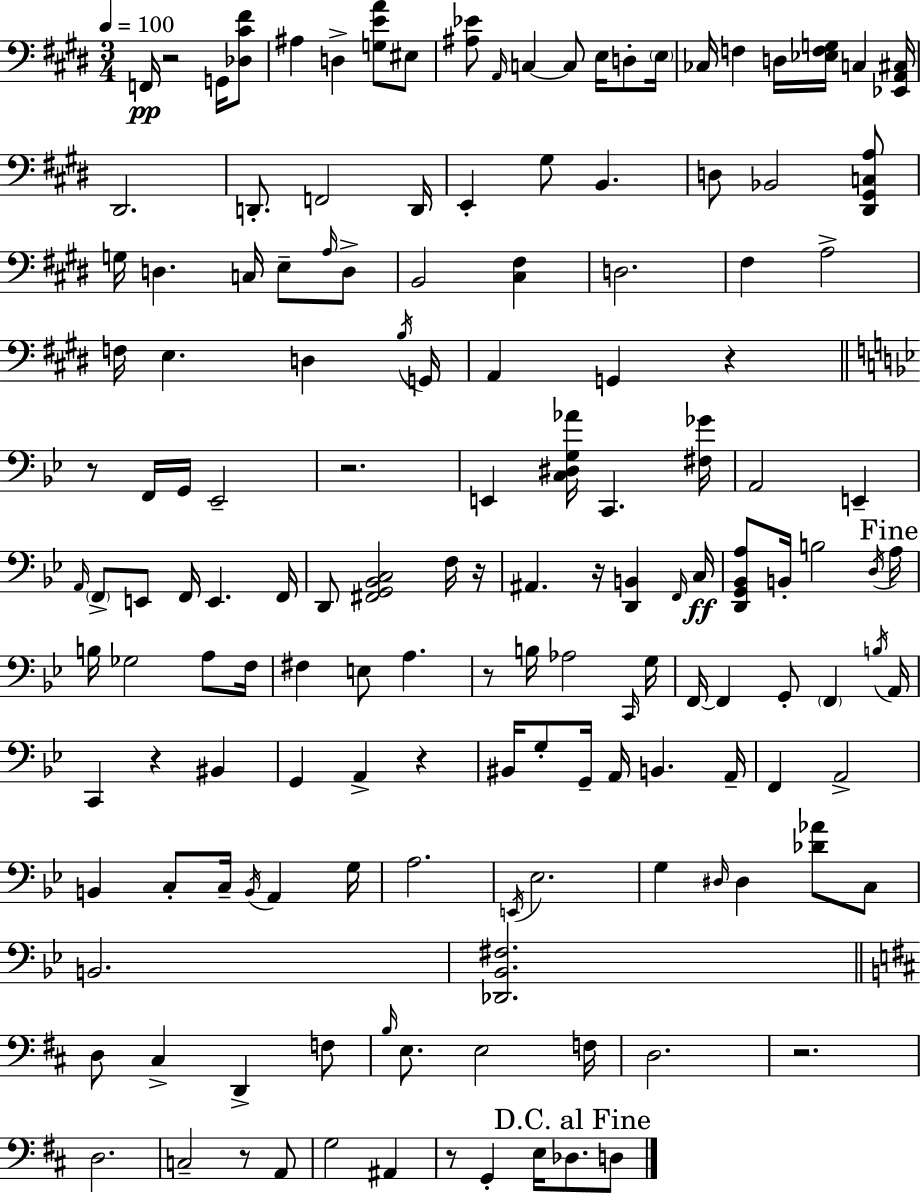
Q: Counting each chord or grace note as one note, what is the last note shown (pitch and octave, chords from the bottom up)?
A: D3